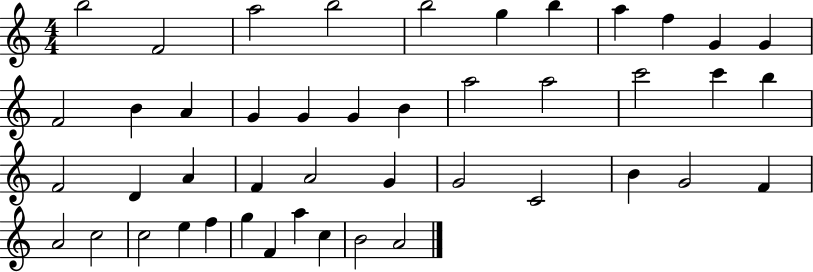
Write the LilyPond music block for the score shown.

{
  \clef treble
  \numericTimeSignature
  \time 4/4
  \key c \major
  b''2 f'2 | a''2 b''2 | b''2 g''4 b''4 | a''4 f''4 g'4 g'4 | \break f'2 b'4 a'4 | g'4 g'4 g'4 b'4 | a''2 a''2 | c'''2 c'''4 b''4 | \break f'2 d'4 a'4 | f'4 a'2 g'4 | g'2 c'2 | b'4 g'2 f'4 | \break a'2 c''2 | c''2 e''4 f''4 | g''4 f'4 a''4 c''4 | b'2 a'2 | \break \bar "|."
}